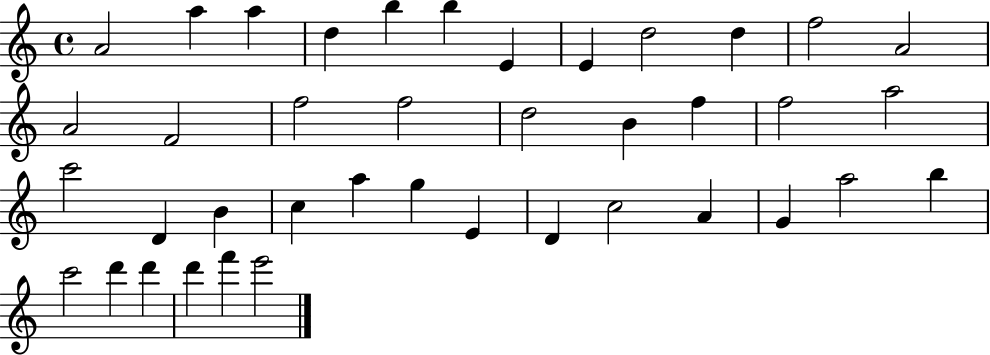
A4/h A5/q A5/q D5/q B5/q B5/q E4/q E4/q D5/h D5/q F5/h A4/h A4/h F4/h F5/h F5/h D5/h B4/q F5/q F5/h A5/h C6/h D4/q B4/q C5/q A5/q G5/q E4/q D4/q C5/h A4/q G4/q A5/h B5/q C6/h D6/q D6/q D6/q F6/q E6/h